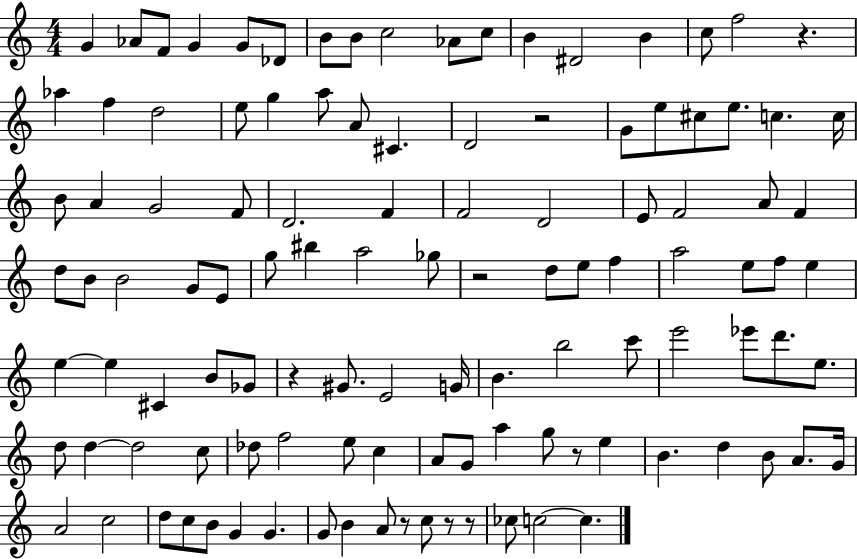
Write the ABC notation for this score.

X:1
T:
M:4/4
L:1/8
K:C
G2 _A F G2 G _D | B B c4 _A c | B2 ^D4 B2 | c f4 z3 |
_a2 f2 d4 | e g2 a A ^C3 | D4 z4 | G e ^c e3/2 =c3 =c/2 |
B A2 G4 F | D6 F2 | F4 D4 | E F4 A F2 |
d B B4 G E | g ^b2 a4 _g | z4 d e f2 | a4 e f e2 |
e2- e2 ^C2 B _G | z2 ^G3/2 E4 =G/2 | B3 b4 c' | e'4 _e' d'3/2 =e3/2 |
d d2- d4 c | _d f4 e c2 | A G a2 g z e2 | B3 d2 B A3/2 G/2 |
A4 c4 | d c B G2 G3 | G B2 A z c z z | _c =c4- =c3 |]